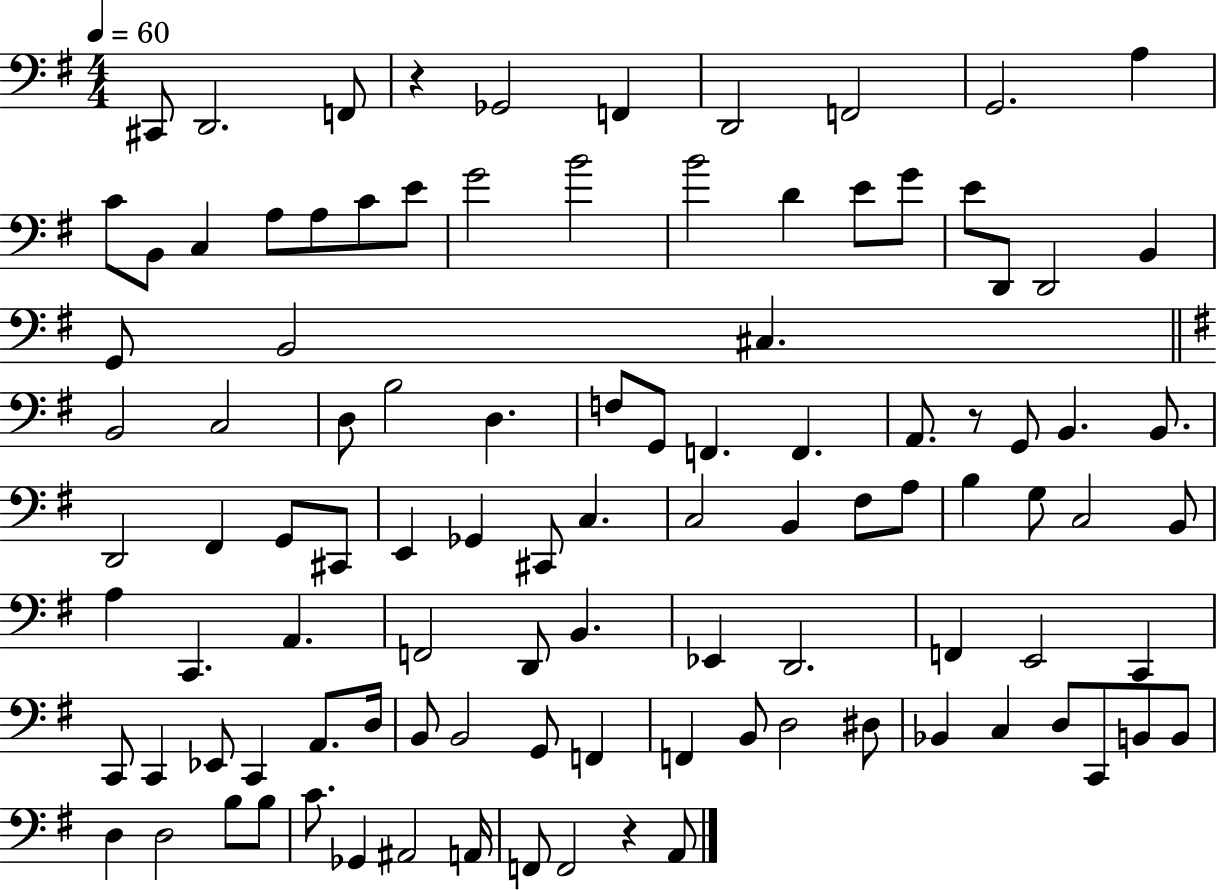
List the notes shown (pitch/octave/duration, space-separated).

C#2/e D2/h. F2/e R/q Gb2/h F2/q D2/h F2/h G2/h. A3/q C4/e B2/e C3/q A3/e A3/e C4/e E4/e G4/h B4/h B4/h D4/q E4/e G4/e E4/e D2/e D2/h B2/q G2/e B2/h C#3/q. B2/h C3/h D3/e B3/h D3/q. F3/e G2/e F2/q. F2/q. A2/e. R/e G2/e B2/q. B2/e. D2/h F#2/q G2/e C#2/e E2/q Gb2/q C#2/e C3/q. C3/h B2/q F#3/e A3/e B3/q G3/e C3/h B2/e A3/q C2/q. A2/q. F2/h D2/e B2/q. Eb2/q D2/h. F2/q E2/h C2/q C2/e C2/q Eb2/e C2/q A2/e. D3/s B2/e B2/h G2/e F2/q F2/q B2/e D3/h D#3/e Bb2/q C3/q D3/e C2/e B2/e B2/e D3/q D3/h B3/e B3/e C4/e. Gb2/q A#2/h A2/s F2/e F2/h R/q A2/e